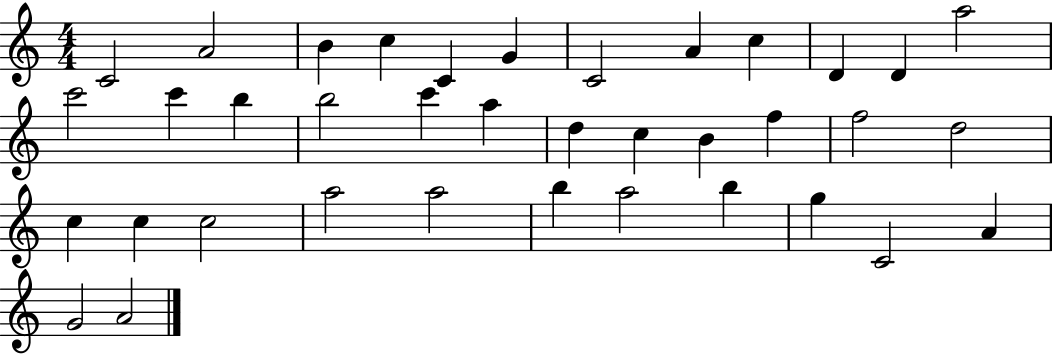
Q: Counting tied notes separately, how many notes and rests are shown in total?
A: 37